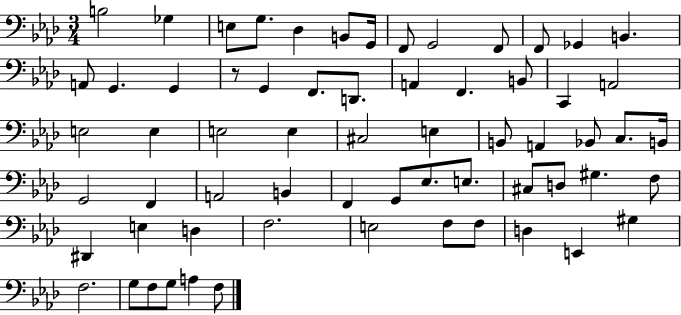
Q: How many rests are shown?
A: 1